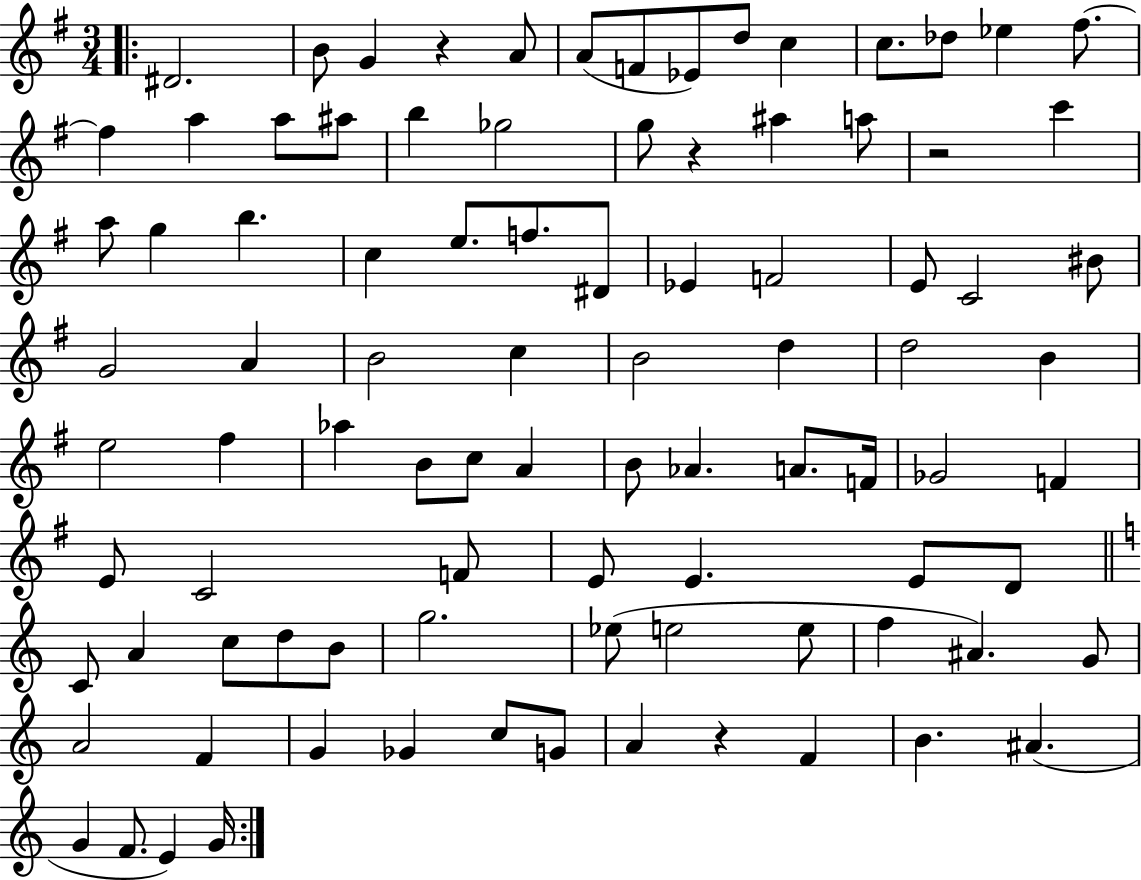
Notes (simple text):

D#4/h. B4/e G4/q R/q A4/e A4/e F4/e Eb4/e D5/e C5/q C5/e. Db5/e Eb5/q F#5/e. F#5/q A5/q A5/e A#5/e B5/q Gb5/h G5/e R/q A#5/q A5/e R/h C6/q A5/e G5/q B5/q. C5/q E5/e. F5/e. D#4/e Eb4/q F4/h E4/e C4/h B#4/e G4/h A4/q B4/h C5/q B4/h D5/q D5/h B4/q E5/h F#5/q Ab5/q B4/e C5/e A4/q B4/e Ab4/q. A4/e. F4/s Gb4/h F4/q E4/e C4/h F4/e E4/e E4/q. E4/e D4/e C4/e A4/q C5/e D5/e B4/e G5/h. Eb5/e E5/h E5/e F5/q A#4/q. G4/e A4/h F4/q G4/q Gb4/q C5/e G4/e A4/q R/q F4/q B4/q. A#4/q. G4/q F4/e. E4/q G4/s